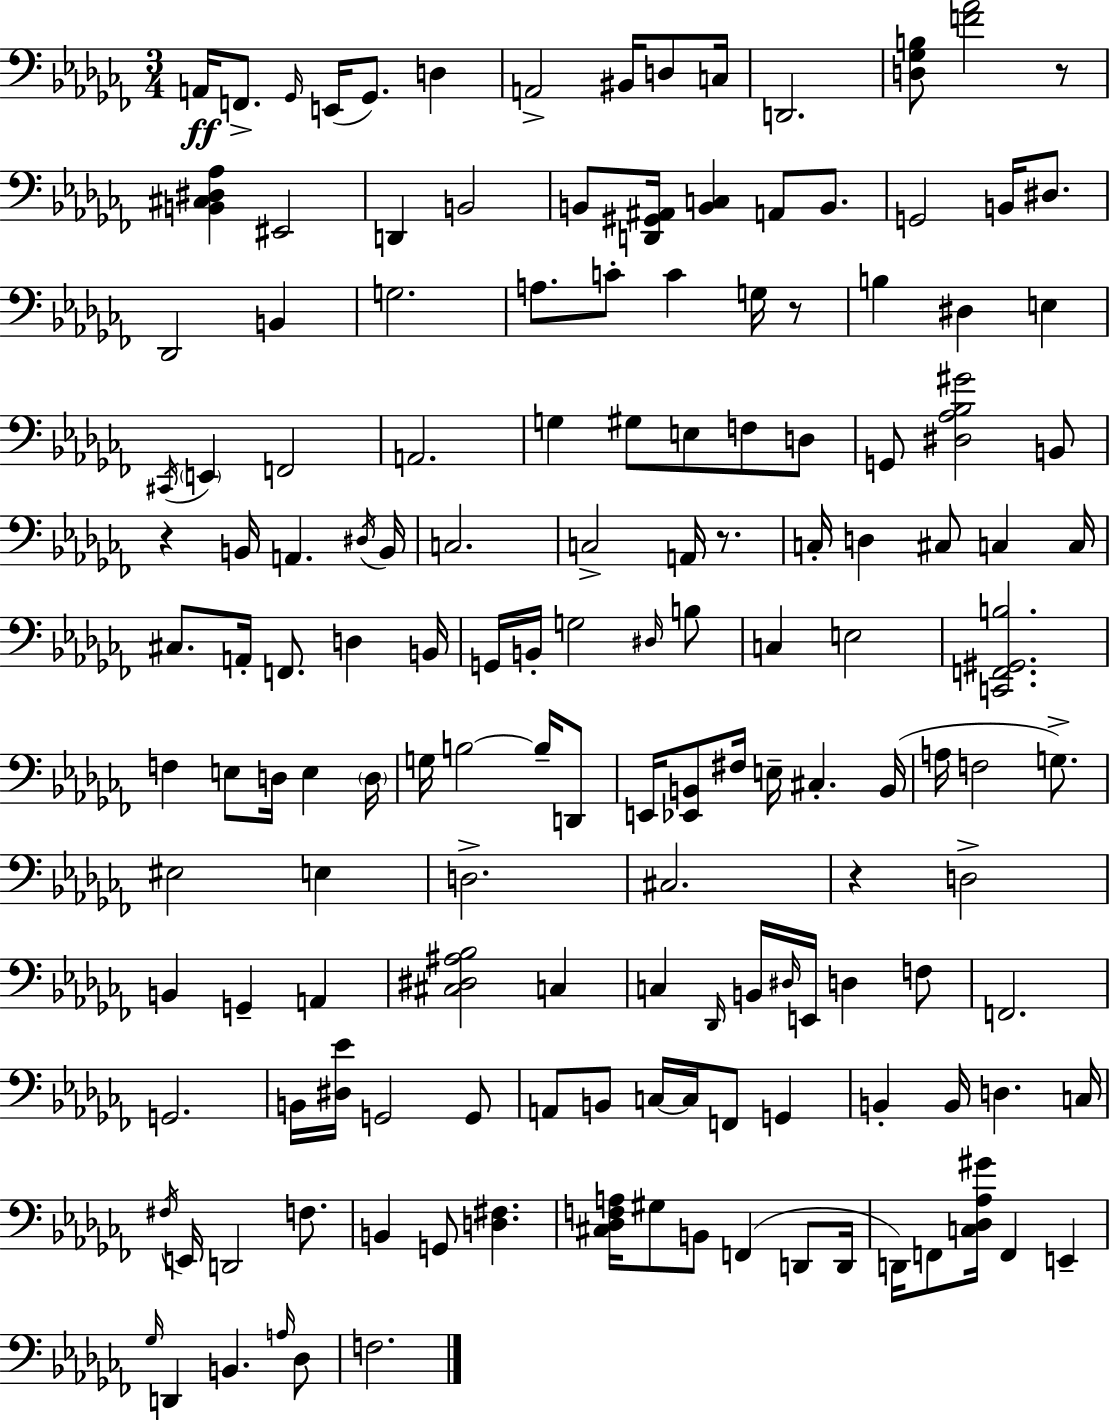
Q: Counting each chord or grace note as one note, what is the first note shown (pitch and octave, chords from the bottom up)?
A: A2